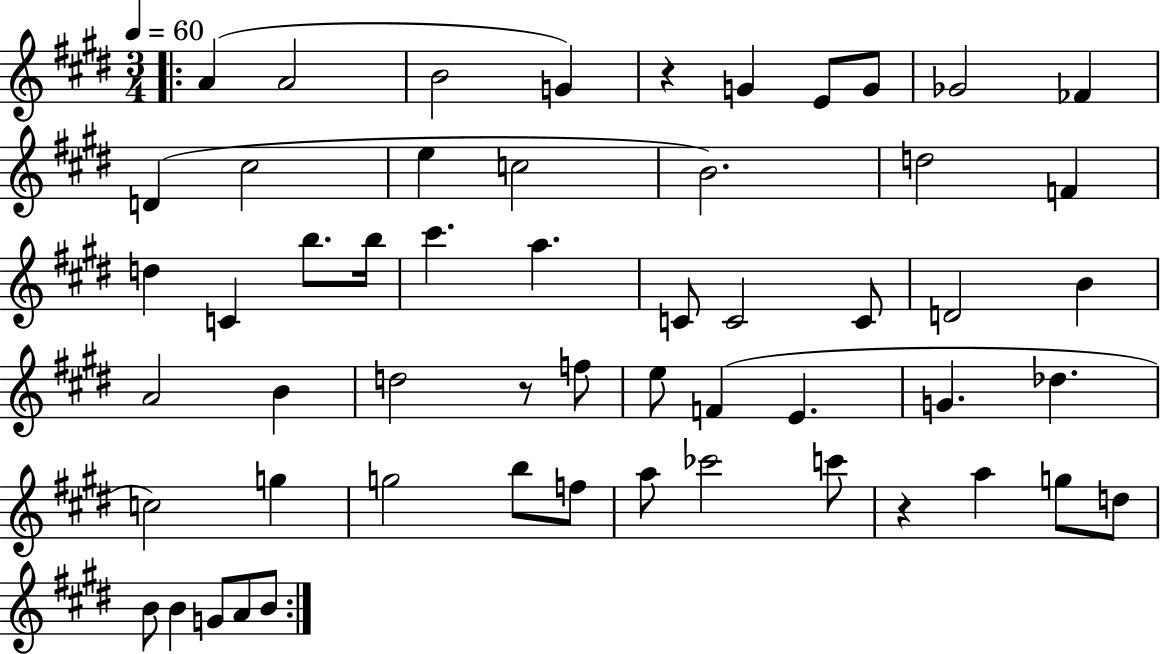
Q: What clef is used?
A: treble